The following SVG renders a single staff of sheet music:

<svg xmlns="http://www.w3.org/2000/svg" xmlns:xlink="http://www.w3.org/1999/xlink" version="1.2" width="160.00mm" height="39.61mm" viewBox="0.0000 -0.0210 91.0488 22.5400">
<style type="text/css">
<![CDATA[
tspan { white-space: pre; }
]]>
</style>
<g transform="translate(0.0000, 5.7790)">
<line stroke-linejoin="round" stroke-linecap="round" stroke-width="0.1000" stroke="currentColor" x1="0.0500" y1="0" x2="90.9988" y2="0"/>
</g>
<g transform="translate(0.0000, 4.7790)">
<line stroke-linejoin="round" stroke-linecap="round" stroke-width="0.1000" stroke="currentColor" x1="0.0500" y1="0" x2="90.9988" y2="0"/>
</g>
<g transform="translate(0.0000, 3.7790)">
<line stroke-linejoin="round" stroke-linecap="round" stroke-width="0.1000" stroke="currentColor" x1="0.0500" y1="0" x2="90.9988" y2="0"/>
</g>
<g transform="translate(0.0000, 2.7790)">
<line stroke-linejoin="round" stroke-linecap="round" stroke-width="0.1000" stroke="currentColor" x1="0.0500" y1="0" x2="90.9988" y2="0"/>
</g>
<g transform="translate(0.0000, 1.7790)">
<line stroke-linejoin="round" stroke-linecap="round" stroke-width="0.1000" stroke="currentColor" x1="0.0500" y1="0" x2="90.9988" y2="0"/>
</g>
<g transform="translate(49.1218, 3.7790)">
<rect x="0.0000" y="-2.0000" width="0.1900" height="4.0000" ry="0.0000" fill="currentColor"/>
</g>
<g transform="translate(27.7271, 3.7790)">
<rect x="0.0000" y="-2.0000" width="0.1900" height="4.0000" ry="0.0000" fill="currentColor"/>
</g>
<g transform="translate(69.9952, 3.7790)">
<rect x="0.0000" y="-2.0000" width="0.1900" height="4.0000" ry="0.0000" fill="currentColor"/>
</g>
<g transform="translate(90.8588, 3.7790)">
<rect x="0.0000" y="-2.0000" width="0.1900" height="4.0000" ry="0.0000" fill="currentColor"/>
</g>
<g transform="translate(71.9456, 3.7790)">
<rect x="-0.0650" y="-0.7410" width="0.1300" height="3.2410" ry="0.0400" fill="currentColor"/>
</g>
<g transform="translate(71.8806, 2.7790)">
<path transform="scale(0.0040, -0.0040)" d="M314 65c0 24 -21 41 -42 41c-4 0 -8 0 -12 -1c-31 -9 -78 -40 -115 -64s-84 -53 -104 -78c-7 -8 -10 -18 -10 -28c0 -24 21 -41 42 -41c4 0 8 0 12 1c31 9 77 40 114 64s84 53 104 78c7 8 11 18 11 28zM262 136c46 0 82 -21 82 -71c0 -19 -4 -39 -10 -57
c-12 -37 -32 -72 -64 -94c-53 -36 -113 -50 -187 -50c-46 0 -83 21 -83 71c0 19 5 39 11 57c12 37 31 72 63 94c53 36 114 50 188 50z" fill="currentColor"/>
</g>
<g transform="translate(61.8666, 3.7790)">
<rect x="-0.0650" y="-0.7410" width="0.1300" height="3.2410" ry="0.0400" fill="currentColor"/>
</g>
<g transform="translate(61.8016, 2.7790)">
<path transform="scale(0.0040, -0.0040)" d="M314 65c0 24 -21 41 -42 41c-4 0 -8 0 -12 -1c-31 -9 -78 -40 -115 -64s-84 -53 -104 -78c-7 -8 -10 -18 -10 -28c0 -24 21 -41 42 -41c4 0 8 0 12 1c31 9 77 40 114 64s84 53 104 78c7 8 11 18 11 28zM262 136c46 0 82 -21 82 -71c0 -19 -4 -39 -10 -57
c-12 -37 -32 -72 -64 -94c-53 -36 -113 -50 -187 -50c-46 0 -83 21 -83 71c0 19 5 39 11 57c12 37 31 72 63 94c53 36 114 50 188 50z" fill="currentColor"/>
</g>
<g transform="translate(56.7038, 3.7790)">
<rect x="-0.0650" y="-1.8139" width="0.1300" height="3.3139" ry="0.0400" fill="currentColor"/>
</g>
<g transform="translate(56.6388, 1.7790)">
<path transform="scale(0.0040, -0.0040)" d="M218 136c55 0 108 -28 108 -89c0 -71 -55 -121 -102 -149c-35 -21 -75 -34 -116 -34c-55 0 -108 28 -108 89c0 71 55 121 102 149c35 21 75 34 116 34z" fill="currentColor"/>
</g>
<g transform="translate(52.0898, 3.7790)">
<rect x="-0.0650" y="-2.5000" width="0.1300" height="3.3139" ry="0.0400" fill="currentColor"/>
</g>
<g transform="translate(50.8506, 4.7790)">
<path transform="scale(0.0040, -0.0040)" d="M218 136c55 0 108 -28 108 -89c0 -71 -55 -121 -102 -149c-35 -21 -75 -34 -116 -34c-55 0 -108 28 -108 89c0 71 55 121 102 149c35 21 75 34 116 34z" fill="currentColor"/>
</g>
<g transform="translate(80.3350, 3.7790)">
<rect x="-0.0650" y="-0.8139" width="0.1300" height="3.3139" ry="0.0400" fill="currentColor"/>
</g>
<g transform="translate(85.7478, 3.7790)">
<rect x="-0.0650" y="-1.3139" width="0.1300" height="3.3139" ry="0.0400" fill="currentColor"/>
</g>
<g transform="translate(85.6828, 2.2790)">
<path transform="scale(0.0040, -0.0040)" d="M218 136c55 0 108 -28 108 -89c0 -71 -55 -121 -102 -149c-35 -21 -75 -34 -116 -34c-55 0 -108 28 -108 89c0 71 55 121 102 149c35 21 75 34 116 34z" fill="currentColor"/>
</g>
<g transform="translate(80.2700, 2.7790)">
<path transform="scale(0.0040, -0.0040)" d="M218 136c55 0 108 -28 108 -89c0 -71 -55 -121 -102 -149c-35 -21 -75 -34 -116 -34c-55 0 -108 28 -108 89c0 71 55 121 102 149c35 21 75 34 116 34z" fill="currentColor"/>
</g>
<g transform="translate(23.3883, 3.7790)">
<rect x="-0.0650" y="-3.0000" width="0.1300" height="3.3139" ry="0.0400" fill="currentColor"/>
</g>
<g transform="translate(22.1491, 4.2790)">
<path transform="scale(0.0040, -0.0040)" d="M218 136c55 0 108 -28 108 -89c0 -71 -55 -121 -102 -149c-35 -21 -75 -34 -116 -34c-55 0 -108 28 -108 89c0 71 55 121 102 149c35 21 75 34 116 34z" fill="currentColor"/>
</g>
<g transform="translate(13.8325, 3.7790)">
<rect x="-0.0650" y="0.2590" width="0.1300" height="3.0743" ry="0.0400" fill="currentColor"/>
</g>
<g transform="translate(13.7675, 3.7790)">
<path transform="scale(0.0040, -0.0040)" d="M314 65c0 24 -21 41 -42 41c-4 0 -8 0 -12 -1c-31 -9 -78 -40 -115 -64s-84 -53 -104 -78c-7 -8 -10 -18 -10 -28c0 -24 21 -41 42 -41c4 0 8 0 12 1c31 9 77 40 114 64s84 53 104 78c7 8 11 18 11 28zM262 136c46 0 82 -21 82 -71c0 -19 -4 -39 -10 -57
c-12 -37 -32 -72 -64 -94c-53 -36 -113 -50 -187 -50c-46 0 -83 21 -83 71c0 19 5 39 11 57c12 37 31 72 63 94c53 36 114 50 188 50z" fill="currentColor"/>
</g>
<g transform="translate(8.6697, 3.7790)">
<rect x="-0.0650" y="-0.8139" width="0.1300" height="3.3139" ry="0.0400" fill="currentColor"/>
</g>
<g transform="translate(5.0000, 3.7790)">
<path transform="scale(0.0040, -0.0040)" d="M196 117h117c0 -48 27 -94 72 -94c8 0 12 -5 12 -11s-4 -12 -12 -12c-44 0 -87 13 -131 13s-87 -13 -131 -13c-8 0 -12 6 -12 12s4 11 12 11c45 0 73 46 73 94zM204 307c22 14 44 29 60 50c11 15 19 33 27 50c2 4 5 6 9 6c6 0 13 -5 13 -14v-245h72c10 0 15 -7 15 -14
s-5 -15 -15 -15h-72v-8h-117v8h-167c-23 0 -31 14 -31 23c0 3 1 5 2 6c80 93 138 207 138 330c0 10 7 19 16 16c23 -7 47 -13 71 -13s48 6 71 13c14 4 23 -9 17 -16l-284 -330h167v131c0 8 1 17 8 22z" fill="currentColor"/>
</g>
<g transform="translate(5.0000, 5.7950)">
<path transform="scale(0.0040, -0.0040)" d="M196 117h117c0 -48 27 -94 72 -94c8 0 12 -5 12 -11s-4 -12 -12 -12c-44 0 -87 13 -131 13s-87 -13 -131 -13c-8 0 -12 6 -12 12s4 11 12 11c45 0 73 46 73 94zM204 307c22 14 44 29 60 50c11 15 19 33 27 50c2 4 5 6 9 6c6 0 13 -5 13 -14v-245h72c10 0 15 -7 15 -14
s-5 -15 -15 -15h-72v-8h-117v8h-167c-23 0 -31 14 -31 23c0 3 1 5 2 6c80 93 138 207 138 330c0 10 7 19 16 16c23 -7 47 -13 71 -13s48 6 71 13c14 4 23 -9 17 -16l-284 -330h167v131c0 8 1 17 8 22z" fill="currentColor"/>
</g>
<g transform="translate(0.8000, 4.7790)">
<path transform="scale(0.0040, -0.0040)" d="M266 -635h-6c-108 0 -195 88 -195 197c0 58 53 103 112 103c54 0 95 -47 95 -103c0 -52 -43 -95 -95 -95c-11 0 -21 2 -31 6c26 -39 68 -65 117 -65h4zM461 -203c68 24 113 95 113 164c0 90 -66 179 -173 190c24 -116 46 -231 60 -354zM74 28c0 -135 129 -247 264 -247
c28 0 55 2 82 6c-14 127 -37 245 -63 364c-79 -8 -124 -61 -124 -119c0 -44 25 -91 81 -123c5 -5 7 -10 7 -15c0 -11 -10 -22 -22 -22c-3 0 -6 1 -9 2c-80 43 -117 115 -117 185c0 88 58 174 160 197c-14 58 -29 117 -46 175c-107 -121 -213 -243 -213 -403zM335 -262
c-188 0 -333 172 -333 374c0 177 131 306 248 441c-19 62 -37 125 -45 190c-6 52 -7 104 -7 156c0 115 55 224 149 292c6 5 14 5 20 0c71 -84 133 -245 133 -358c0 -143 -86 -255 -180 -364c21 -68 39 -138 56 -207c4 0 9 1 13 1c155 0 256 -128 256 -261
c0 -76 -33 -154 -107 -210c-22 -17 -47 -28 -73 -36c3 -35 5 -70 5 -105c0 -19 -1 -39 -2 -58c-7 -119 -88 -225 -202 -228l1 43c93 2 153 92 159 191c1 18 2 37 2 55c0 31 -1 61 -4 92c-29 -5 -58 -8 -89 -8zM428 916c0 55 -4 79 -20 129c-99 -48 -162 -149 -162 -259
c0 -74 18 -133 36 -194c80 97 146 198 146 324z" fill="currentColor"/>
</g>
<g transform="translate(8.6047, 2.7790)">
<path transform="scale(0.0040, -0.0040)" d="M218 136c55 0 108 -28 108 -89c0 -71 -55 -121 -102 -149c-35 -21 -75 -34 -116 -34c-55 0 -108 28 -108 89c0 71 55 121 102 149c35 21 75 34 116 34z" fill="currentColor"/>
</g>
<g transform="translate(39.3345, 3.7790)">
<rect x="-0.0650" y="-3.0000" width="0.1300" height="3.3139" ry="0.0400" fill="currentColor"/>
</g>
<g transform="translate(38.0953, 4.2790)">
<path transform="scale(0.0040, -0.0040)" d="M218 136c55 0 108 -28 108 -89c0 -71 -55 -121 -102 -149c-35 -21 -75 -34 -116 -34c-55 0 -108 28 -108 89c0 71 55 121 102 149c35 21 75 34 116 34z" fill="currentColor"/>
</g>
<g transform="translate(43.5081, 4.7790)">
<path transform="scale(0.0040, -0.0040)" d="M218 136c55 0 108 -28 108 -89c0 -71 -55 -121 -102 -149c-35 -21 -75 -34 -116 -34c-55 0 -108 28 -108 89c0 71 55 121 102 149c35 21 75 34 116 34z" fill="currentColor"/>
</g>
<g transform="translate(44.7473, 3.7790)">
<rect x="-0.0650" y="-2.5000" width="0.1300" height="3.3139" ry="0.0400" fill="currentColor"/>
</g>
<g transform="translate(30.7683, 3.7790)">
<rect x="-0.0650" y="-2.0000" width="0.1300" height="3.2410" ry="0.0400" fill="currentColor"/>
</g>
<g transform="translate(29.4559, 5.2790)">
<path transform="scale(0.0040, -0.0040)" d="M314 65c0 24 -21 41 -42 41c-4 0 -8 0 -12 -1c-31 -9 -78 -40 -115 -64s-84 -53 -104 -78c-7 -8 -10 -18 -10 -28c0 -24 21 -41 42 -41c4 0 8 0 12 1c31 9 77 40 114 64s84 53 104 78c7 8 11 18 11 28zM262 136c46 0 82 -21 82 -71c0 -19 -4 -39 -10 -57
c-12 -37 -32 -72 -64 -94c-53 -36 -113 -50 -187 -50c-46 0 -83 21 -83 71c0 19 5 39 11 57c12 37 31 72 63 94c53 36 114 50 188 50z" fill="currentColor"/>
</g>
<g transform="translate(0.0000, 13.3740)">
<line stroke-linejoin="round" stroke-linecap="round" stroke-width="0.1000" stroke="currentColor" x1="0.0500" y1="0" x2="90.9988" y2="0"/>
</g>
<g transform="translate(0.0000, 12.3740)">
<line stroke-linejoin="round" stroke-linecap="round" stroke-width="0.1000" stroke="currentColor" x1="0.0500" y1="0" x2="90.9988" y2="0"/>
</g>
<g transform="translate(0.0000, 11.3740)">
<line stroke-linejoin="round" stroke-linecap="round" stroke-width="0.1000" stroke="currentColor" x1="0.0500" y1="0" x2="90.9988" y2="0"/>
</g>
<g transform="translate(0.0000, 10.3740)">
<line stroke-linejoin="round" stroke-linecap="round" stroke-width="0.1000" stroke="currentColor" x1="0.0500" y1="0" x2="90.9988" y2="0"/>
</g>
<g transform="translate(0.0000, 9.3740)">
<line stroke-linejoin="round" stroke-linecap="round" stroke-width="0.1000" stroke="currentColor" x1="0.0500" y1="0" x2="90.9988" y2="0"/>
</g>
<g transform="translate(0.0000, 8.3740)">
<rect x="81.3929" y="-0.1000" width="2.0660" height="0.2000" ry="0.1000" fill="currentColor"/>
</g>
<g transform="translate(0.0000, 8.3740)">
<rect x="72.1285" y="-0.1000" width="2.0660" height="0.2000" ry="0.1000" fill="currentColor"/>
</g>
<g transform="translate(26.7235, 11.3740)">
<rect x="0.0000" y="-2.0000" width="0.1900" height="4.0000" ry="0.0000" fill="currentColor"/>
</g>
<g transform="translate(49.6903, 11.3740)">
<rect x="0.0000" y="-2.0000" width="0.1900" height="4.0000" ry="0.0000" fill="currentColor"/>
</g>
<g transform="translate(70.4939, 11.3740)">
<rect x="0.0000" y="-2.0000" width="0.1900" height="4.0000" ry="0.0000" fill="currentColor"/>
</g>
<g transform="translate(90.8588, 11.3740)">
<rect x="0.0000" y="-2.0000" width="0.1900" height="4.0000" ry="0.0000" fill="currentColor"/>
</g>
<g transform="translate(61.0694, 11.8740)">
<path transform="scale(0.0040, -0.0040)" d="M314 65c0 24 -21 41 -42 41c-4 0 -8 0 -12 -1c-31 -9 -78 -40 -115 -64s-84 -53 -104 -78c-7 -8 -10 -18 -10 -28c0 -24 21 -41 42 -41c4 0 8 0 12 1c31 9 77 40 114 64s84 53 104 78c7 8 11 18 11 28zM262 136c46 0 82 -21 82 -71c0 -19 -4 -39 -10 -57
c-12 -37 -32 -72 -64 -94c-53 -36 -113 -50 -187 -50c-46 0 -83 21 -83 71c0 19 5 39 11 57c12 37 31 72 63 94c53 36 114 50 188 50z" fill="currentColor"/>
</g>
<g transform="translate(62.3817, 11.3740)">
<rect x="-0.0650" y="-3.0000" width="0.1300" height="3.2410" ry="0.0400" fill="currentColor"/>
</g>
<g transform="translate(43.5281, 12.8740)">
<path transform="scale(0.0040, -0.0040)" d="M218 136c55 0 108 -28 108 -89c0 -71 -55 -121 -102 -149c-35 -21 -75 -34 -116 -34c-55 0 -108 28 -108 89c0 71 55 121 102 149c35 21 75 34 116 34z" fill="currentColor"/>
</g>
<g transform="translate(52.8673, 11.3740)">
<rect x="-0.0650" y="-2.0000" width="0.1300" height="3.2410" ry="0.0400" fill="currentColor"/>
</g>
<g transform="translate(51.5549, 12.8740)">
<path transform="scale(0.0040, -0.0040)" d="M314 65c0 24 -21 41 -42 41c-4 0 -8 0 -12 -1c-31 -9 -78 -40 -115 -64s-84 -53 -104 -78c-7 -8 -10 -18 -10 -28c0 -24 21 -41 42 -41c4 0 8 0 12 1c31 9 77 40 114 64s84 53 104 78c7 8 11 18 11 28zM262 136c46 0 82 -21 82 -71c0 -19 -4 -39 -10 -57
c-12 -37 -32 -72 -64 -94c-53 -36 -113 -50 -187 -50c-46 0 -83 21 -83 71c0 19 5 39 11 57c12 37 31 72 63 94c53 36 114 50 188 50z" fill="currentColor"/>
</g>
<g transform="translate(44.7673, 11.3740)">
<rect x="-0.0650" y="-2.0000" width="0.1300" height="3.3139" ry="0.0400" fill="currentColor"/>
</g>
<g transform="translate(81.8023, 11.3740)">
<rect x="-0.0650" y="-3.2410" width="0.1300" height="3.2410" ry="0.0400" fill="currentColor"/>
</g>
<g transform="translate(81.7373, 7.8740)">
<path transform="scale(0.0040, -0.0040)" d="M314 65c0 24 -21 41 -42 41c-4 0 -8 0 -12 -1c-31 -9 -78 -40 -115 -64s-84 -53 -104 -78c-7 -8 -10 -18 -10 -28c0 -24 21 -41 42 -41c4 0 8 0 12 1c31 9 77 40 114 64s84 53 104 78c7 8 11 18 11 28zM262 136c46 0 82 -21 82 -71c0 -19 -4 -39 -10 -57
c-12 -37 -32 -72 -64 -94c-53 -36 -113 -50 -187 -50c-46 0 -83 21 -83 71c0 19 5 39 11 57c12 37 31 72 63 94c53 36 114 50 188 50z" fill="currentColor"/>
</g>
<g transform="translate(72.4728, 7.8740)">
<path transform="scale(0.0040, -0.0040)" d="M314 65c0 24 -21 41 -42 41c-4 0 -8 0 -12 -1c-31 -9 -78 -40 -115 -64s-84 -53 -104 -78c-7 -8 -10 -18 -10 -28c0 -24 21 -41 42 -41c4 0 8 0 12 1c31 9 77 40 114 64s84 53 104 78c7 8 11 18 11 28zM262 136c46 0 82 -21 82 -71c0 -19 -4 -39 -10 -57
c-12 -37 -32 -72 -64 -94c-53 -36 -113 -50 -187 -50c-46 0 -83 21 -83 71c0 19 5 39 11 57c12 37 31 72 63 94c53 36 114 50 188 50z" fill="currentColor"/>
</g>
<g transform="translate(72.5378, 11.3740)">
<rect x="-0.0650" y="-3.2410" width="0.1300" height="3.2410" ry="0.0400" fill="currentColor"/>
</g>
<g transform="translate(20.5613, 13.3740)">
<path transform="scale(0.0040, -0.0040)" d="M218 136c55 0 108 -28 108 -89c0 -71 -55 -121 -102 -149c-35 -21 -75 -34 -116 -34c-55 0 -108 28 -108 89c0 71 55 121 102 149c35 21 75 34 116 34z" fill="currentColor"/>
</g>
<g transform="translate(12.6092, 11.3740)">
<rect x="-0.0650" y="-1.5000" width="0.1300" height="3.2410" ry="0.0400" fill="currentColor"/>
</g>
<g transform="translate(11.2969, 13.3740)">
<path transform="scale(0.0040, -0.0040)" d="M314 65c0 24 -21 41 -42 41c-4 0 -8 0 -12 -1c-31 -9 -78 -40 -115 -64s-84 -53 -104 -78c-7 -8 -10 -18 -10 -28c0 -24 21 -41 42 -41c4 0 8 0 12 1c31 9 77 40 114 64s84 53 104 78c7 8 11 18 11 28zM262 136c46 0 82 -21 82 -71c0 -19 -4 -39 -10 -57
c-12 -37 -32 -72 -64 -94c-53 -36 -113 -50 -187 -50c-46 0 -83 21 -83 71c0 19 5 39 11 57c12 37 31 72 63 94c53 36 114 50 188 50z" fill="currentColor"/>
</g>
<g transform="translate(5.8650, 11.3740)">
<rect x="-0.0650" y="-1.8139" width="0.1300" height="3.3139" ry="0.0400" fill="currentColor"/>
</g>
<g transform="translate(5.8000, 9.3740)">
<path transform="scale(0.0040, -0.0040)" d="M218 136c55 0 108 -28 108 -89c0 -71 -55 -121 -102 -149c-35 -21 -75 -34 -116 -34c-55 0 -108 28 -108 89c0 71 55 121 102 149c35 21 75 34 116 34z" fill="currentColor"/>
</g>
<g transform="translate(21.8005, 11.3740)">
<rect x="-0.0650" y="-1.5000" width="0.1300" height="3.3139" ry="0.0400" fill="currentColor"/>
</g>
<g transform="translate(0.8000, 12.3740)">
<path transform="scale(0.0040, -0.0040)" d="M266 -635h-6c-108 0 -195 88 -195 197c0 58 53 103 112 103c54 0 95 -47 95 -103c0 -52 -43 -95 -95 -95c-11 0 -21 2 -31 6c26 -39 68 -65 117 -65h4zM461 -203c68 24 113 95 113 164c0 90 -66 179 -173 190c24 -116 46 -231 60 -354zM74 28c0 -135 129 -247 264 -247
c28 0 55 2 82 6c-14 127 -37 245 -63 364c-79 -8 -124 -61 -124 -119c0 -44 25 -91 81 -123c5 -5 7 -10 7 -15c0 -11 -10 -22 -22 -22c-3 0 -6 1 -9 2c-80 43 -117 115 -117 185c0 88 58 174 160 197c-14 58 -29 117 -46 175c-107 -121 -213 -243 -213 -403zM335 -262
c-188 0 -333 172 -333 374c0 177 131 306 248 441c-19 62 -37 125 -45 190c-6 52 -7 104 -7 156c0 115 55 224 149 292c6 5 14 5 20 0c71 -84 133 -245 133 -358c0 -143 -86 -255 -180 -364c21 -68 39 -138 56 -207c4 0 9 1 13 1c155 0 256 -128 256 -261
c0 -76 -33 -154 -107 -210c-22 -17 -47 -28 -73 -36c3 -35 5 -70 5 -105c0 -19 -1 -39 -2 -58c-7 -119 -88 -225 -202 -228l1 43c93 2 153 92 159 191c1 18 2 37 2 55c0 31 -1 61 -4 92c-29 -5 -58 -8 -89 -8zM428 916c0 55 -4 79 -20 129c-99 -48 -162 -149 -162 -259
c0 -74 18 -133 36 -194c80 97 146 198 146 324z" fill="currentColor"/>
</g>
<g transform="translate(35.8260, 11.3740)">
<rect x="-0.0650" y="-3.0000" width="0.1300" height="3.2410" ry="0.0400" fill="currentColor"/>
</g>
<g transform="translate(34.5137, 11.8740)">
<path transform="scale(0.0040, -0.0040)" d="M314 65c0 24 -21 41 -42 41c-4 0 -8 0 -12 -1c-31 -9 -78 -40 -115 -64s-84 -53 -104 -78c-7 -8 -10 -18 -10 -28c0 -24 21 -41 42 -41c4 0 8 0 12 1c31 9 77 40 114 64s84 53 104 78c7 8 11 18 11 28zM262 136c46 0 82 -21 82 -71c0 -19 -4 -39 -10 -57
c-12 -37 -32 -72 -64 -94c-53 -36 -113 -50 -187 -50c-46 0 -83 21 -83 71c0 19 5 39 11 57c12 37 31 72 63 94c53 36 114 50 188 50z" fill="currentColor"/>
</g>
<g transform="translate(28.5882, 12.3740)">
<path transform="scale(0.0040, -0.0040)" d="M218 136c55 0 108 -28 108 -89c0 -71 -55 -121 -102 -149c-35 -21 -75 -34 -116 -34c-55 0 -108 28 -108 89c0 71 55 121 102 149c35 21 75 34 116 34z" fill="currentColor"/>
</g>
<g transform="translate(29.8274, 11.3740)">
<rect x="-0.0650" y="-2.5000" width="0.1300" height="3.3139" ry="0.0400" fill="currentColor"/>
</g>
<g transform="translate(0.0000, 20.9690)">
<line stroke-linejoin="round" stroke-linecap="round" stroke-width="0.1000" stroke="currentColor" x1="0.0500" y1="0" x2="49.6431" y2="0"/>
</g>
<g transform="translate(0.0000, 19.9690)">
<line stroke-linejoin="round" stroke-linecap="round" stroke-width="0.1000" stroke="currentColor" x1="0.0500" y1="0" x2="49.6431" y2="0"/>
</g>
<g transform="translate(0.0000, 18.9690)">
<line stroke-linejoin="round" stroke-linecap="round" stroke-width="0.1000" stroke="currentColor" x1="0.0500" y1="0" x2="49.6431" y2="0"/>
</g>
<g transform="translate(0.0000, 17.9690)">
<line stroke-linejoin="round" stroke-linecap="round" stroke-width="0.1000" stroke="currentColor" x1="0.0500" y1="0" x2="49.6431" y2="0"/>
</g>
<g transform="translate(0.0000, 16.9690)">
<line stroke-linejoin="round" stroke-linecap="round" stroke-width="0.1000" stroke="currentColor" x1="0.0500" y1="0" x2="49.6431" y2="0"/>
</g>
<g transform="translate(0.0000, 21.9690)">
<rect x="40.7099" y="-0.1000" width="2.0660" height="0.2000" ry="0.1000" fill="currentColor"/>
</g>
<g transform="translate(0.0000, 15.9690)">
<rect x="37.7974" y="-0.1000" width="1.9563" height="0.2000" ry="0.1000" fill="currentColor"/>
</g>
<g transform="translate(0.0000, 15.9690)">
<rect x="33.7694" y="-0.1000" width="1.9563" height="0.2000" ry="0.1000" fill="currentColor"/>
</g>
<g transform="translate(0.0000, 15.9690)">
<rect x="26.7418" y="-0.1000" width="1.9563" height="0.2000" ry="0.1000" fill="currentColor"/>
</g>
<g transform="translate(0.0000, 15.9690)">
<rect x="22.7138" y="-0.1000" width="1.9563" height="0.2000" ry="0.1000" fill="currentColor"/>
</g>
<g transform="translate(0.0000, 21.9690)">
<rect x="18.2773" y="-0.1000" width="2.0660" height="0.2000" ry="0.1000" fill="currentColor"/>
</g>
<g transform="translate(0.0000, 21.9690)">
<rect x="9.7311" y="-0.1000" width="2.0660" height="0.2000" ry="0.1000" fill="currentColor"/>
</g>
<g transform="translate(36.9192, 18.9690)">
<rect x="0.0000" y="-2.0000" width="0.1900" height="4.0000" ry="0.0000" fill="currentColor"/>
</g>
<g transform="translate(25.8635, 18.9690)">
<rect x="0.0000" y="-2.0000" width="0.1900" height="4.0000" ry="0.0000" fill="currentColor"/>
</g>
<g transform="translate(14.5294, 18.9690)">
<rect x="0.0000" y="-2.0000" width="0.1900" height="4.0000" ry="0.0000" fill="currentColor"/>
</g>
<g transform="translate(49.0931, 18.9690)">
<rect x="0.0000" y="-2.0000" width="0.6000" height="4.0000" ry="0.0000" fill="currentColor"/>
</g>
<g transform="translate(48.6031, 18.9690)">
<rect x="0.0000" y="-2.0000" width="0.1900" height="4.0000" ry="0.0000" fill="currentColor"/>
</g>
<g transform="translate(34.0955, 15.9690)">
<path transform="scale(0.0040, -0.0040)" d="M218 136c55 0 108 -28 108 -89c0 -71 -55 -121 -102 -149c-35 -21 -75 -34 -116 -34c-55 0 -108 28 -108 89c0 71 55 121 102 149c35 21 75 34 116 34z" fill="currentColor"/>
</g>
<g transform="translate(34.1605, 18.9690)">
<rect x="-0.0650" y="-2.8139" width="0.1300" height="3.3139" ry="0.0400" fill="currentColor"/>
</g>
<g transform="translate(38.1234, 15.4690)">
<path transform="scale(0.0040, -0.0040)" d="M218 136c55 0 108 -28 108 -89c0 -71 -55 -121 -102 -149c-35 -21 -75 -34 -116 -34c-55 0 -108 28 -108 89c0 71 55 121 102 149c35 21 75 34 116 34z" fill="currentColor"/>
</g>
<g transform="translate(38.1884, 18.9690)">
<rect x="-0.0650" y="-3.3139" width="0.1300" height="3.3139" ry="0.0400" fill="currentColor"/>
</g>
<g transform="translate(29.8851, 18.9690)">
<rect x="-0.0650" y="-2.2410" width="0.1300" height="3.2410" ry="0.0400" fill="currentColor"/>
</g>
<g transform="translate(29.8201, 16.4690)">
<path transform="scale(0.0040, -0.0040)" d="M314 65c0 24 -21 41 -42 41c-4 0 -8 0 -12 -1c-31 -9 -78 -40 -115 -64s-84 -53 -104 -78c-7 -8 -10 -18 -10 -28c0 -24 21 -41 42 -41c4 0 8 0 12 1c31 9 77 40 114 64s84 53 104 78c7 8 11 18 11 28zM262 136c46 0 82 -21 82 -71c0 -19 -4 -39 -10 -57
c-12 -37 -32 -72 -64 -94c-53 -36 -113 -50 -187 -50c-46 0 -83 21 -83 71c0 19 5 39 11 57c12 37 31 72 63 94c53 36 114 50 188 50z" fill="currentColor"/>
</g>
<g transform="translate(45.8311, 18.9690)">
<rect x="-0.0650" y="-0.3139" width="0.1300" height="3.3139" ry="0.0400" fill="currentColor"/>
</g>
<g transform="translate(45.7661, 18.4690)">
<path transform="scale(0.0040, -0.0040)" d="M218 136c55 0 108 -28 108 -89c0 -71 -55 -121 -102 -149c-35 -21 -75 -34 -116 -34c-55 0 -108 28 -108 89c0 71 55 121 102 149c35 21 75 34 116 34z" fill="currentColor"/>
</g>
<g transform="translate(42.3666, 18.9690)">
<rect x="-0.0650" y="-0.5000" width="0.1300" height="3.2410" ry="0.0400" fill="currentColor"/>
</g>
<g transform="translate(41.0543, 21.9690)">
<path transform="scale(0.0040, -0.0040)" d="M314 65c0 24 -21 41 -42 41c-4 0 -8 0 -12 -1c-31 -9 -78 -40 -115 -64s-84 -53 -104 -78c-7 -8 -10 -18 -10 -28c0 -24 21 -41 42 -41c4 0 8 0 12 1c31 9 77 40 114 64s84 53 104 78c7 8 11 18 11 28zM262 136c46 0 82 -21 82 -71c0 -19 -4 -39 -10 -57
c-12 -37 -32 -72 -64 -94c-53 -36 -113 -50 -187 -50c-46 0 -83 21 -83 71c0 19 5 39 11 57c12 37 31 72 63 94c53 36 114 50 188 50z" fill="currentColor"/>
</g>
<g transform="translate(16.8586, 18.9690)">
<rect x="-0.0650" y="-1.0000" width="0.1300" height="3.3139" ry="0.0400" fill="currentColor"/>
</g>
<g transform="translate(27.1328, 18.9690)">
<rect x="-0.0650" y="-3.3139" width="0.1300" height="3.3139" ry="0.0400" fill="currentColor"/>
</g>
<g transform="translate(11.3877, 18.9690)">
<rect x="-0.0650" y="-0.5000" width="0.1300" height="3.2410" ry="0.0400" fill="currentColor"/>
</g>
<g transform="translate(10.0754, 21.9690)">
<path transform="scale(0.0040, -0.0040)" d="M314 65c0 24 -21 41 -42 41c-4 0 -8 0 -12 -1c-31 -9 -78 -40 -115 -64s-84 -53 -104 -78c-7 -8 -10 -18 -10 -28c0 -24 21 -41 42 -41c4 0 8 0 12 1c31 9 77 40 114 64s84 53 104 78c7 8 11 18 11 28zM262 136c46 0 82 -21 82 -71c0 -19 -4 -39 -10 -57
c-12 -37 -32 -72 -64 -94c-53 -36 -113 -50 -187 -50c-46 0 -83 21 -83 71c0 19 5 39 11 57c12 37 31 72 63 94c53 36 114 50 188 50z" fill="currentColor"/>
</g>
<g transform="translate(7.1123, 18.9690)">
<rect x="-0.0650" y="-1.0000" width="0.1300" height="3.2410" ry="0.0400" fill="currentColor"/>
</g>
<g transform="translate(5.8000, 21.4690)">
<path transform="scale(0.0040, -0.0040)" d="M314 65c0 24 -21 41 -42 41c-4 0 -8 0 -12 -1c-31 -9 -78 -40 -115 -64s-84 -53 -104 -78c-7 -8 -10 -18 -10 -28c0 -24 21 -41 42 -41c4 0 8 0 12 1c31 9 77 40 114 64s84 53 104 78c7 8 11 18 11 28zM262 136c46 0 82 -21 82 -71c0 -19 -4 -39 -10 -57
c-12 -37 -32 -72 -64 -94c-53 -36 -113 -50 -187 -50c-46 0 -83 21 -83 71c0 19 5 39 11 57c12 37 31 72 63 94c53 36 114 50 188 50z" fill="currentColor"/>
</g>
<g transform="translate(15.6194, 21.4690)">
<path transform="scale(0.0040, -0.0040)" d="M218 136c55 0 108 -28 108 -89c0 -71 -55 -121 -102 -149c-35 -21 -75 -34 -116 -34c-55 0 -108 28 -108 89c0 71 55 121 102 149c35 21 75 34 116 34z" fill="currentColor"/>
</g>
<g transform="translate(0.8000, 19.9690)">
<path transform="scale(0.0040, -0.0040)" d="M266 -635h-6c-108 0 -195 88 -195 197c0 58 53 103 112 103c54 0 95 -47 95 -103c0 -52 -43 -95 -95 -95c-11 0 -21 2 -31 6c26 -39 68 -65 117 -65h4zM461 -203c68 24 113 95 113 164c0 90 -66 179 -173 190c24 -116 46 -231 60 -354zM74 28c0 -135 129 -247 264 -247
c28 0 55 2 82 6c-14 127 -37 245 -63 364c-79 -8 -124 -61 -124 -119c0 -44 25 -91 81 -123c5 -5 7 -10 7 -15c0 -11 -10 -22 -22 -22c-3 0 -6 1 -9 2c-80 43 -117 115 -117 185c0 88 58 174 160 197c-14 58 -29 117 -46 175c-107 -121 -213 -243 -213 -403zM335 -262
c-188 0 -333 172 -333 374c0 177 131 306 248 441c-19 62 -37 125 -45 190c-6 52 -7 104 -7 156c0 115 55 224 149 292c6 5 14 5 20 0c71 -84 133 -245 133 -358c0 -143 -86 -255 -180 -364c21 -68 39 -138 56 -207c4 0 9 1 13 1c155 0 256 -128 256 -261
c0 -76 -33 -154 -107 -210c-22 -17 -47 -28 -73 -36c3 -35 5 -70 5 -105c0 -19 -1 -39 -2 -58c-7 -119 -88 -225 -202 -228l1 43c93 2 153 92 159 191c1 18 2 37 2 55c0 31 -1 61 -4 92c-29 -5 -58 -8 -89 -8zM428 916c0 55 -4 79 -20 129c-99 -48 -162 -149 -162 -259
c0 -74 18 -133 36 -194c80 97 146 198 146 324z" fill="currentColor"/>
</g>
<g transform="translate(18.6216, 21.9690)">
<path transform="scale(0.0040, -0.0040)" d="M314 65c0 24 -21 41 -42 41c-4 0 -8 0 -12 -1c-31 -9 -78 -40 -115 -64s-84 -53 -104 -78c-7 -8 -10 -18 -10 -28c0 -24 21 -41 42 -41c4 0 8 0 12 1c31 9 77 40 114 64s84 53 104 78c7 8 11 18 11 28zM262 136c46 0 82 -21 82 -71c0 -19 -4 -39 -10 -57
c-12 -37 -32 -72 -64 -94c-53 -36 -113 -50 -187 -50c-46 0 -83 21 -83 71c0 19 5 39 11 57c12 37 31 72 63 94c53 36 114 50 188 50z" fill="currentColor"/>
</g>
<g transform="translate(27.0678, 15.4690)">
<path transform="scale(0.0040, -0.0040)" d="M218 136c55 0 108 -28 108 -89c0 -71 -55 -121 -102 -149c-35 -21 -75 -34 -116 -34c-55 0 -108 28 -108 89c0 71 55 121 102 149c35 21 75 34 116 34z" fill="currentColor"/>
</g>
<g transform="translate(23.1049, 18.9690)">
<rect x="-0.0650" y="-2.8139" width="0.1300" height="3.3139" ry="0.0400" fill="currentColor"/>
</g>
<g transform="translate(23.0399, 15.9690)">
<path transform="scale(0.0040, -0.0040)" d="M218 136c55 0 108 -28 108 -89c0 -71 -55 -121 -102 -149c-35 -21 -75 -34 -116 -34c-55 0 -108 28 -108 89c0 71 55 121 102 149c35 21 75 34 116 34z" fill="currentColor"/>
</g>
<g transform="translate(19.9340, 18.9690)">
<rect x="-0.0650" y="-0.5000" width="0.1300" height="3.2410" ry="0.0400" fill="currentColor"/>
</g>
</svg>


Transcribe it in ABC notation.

X:1
T:
M:4/4
L:1/8
K:C
d2 B4 A2 | F4 A2 G2 | G2 f2 d4 | d4 d2 e2 |
f2 E4 E2 | G2 A4 F2 | F4 A4 | b4 b4 |
D4 C4 | D2 C4 a2 | b2 g4 a2 | b2 C4 c2 |]